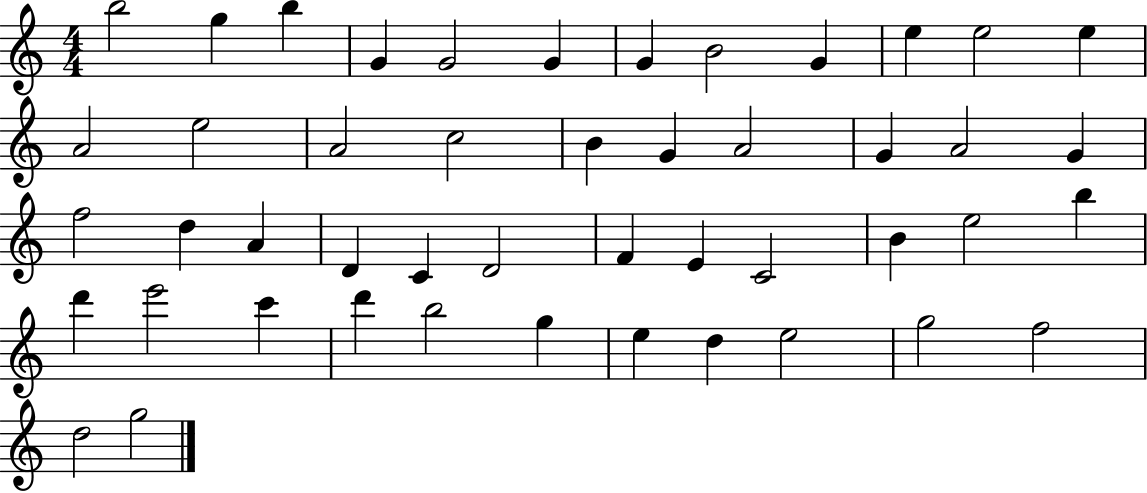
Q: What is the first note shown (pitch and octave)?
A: B5